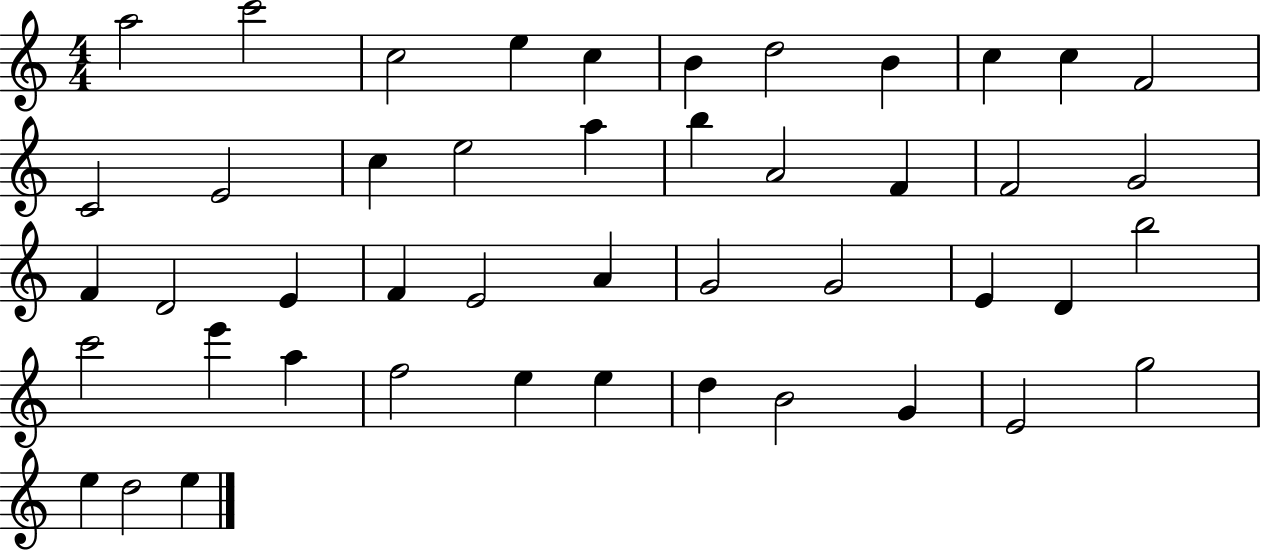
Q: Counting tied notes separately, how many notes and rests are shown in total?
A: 46